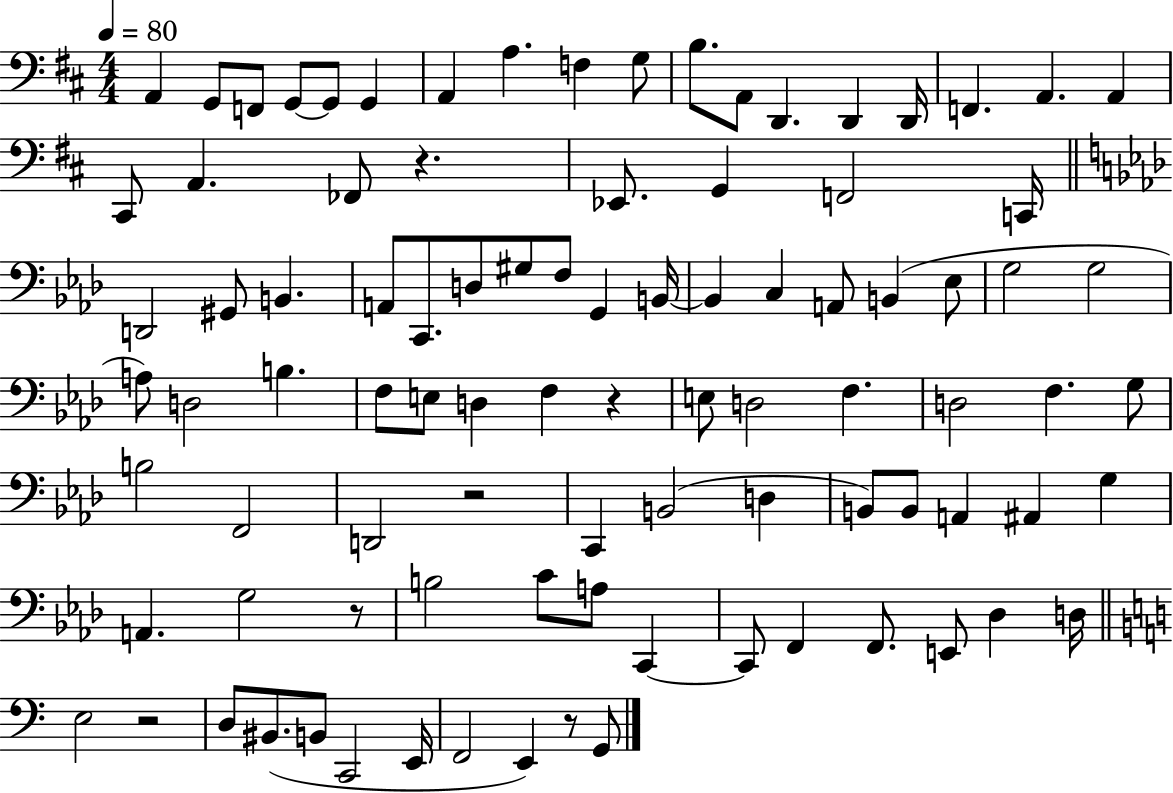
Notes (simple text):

A2/q G2/e F2/e G2/e G2/e G2/q A2/q A3/q. F3/q G3/e B3/e. A2/e D2/q. D2/q D2/s F2/q. A2/q. A2/q C#2/e A2/q. Fb2/e R/q. Eb2/e. G2/q F2/h C2/s D2/h G#2/e B2/q. A2/e C2/e. D3/e G#3/e F3/e G2/q B2/s B2/q C3/q A2/e B2/q Eb3/e G3/h G3/h A3/e D3/h B3/q. F3/e E3/e D3/q F3/q R/q E3/e D3/h F3/q. D3/h F3/q. G3/e B3/h F2/h D2/h R/h C2/q B2/h D3/q B2/e B2/e A2/q A#2/q G3/q A2/q. G3/h R/e B3/h C4/e A3/e C2/q C2/e F2/q F2/e. E2/e Db3/q D3/s E3/h R/h D3/e B#2/e. B2/e C2/h E2/s F2/h E2/q R/e G2/e